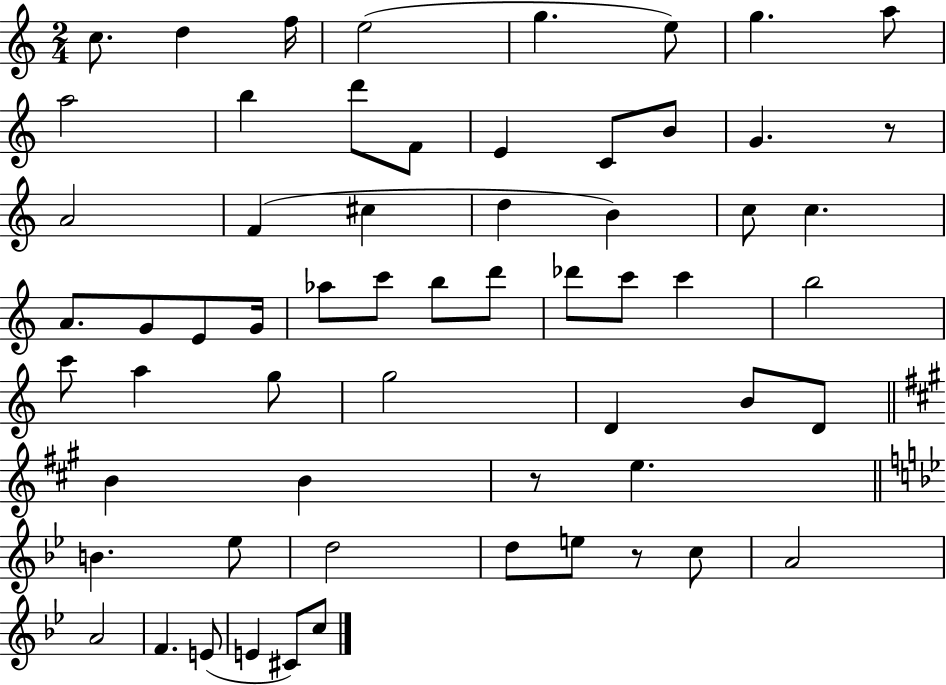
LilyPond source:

{
  \clef treble
  \numericTimeSignature
  \time 2/4
  \key c \major
  c''8. d''4 f''16 | e''2( | g''4. e''8) | g''4. a''8 | \break a''2 | b''4 d'''8 f'8 | e'4 c'8 b'8 | g'4. r8 | \break a'2 | f'4( cis''4 | d''4 b'4) | c''8 c''4. | \break a'8. g'8 e'8 g'16 | aes''8 c'''8 b''8 d'''8 | des'''8 c'''8 c'''4 | b''2 | \break c'''8 a''4 g''8 | g''2 | d'4 b'8 d'8 | \bar "||" \break \key a \major b'4 b'4 | r8 e''4. | \bar "||" \break \key bes \major b'4. ees''8 | d''2 | d''8 e''8 r8 c''8 | a'2 | \break a'2 | f'4. e'8( | e'4 cis'8) c''8 | \bar "|."
}